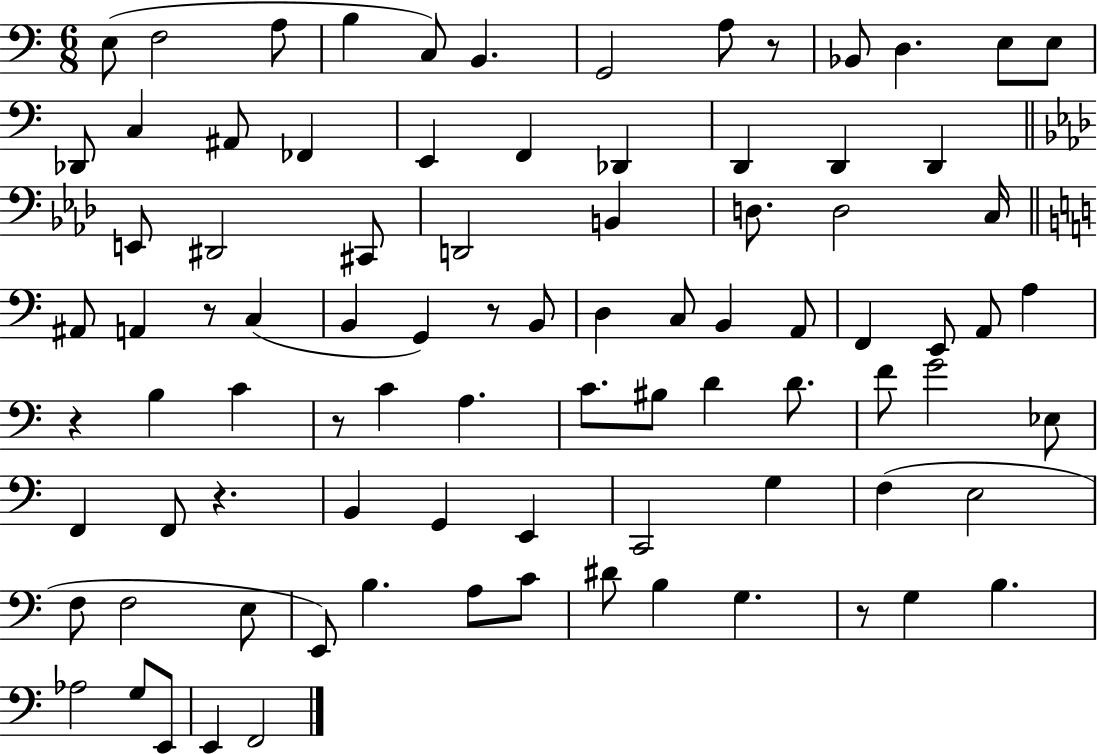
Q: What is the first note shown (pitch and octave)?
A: E3